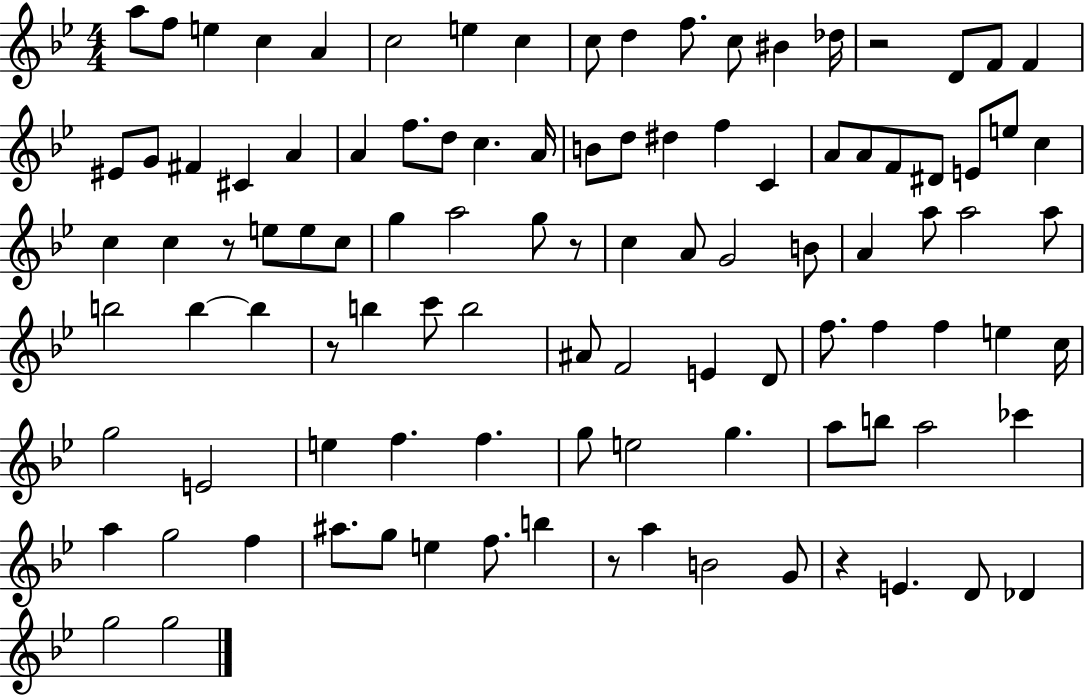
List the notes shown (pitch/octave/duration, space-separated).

A5/e F5/e E5/q C5/q A4/q C5/h E5/q C5/q C5/e D5/q F5/e. C5/e B#4/q Db5/s R/h D4/e F4/e F4/q E#4/e G4/e F#4/q C#4/q A4/q A4/q F5/e. D5/e C5/q. A4/s B4/e D5/e D#5/q F5/q C4/q A4/e A4/e F4/e D#4/e E4/e E5/e C5/q C5/q C5/q R/e E5/e E5/e C5/e G5/q A5/h G5/e R/e C5/q A4/e G4/h B4/e A4/q A5/e A5/h A5/e B5/h B5/q B5/q R/e B5/q C6/e B5/h A#4/e F4/h E4/q D4/e F5/e. F5/q F5/q E5/q C5/s G5/h E4/h E5/q F5/q. F5/q. G5/e E5/h G5/q. A5/e B5/e A5/h Cb6/q A5/q G5/h F5/q A#5/e. G5/e E5/q F5/e. B5/q R/e A5/q B4/h G4/e R/q E4/q. D4/e Db4/q G5/h G5/h